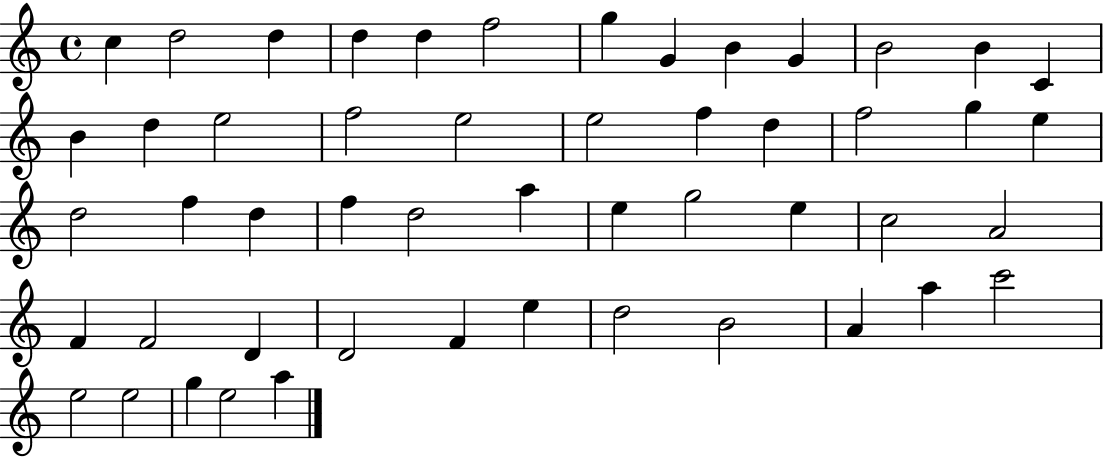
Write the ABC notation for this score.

X:1
T:
M:C
L:1/8
K:C
c2 d4 d2 | d2 d2 f4 | g2 G2 B2 G2 | B4 B2 C2 |
B2 d2 e4 | f4 e4 | e4 f2 d2 | f4 g2 e2 |
d4 f2 d2 | f2 d4 a2 | e2 g4 e2 | c4 A4 |
F2 F4 D2 | D4 F2 e2 | d4 B4 | A2 a2 c'4 |
e4 e4 | g2 e4 a2 |]